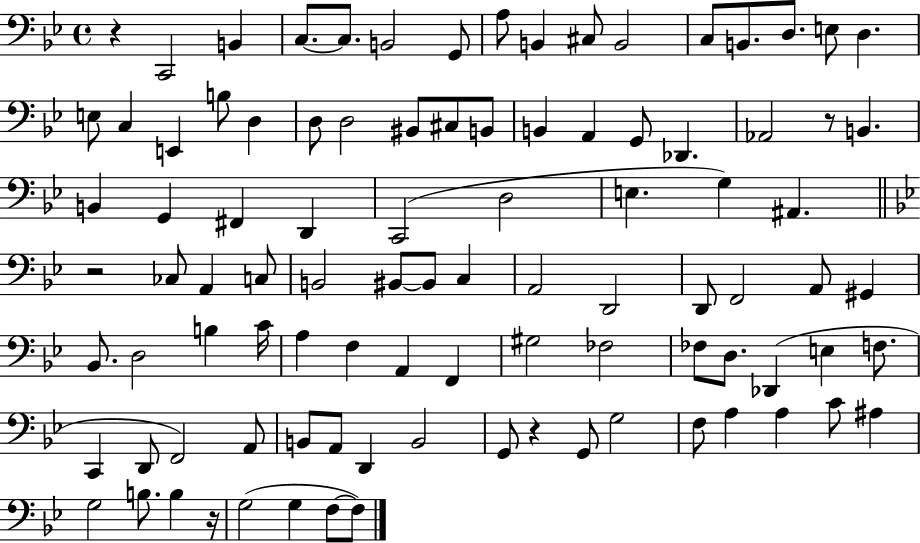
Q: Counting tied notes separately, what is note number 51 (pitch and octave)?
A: F2